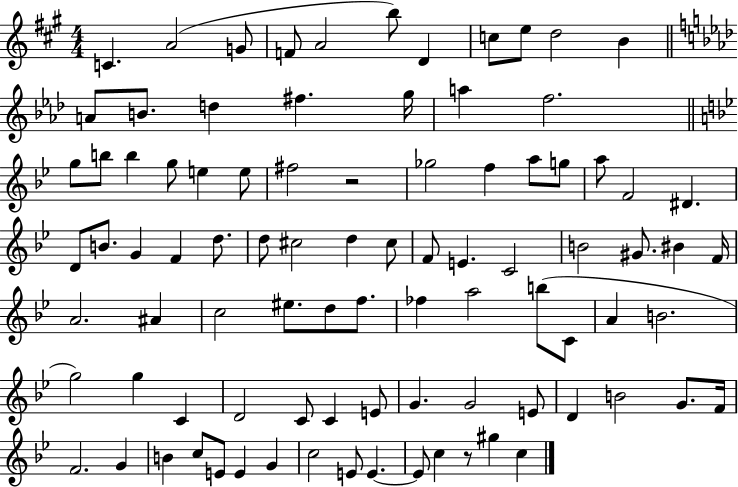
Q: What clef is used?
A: treble